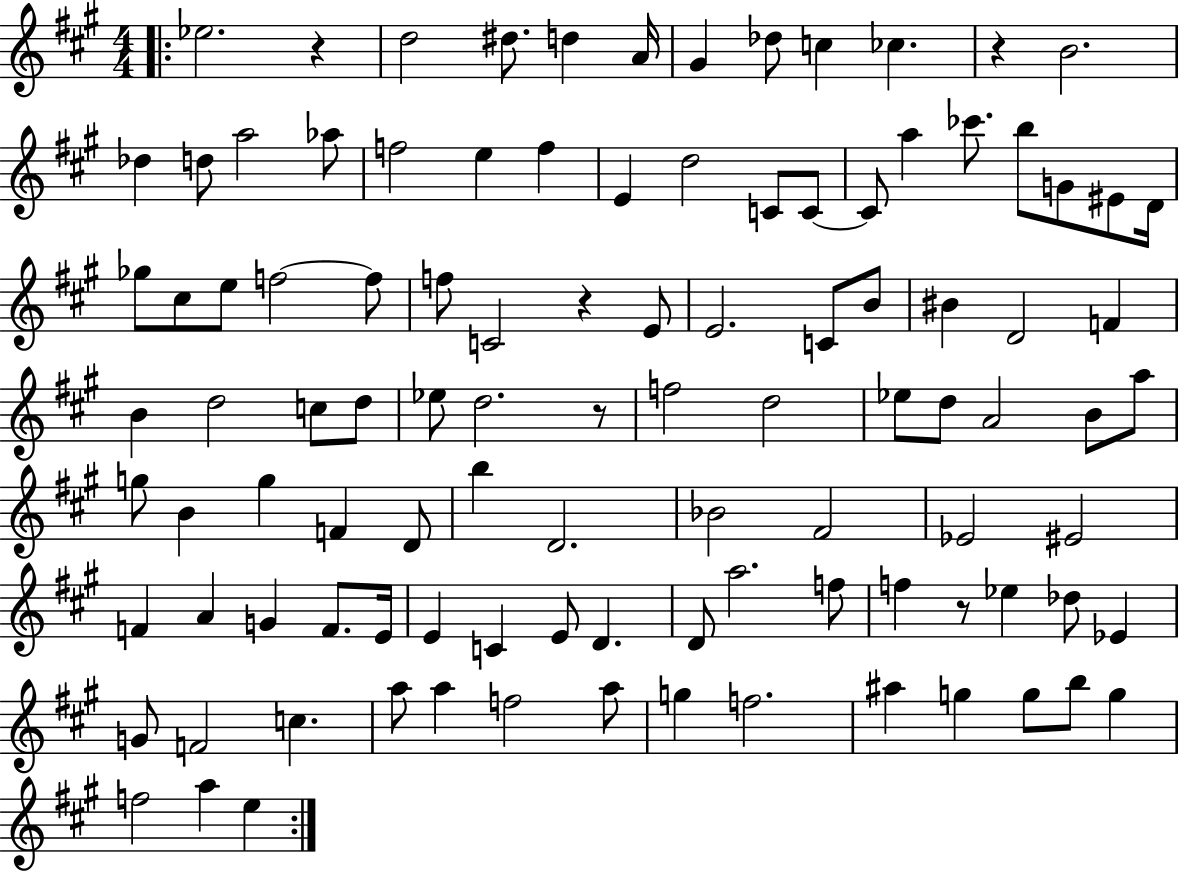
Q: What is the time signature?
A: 4/4